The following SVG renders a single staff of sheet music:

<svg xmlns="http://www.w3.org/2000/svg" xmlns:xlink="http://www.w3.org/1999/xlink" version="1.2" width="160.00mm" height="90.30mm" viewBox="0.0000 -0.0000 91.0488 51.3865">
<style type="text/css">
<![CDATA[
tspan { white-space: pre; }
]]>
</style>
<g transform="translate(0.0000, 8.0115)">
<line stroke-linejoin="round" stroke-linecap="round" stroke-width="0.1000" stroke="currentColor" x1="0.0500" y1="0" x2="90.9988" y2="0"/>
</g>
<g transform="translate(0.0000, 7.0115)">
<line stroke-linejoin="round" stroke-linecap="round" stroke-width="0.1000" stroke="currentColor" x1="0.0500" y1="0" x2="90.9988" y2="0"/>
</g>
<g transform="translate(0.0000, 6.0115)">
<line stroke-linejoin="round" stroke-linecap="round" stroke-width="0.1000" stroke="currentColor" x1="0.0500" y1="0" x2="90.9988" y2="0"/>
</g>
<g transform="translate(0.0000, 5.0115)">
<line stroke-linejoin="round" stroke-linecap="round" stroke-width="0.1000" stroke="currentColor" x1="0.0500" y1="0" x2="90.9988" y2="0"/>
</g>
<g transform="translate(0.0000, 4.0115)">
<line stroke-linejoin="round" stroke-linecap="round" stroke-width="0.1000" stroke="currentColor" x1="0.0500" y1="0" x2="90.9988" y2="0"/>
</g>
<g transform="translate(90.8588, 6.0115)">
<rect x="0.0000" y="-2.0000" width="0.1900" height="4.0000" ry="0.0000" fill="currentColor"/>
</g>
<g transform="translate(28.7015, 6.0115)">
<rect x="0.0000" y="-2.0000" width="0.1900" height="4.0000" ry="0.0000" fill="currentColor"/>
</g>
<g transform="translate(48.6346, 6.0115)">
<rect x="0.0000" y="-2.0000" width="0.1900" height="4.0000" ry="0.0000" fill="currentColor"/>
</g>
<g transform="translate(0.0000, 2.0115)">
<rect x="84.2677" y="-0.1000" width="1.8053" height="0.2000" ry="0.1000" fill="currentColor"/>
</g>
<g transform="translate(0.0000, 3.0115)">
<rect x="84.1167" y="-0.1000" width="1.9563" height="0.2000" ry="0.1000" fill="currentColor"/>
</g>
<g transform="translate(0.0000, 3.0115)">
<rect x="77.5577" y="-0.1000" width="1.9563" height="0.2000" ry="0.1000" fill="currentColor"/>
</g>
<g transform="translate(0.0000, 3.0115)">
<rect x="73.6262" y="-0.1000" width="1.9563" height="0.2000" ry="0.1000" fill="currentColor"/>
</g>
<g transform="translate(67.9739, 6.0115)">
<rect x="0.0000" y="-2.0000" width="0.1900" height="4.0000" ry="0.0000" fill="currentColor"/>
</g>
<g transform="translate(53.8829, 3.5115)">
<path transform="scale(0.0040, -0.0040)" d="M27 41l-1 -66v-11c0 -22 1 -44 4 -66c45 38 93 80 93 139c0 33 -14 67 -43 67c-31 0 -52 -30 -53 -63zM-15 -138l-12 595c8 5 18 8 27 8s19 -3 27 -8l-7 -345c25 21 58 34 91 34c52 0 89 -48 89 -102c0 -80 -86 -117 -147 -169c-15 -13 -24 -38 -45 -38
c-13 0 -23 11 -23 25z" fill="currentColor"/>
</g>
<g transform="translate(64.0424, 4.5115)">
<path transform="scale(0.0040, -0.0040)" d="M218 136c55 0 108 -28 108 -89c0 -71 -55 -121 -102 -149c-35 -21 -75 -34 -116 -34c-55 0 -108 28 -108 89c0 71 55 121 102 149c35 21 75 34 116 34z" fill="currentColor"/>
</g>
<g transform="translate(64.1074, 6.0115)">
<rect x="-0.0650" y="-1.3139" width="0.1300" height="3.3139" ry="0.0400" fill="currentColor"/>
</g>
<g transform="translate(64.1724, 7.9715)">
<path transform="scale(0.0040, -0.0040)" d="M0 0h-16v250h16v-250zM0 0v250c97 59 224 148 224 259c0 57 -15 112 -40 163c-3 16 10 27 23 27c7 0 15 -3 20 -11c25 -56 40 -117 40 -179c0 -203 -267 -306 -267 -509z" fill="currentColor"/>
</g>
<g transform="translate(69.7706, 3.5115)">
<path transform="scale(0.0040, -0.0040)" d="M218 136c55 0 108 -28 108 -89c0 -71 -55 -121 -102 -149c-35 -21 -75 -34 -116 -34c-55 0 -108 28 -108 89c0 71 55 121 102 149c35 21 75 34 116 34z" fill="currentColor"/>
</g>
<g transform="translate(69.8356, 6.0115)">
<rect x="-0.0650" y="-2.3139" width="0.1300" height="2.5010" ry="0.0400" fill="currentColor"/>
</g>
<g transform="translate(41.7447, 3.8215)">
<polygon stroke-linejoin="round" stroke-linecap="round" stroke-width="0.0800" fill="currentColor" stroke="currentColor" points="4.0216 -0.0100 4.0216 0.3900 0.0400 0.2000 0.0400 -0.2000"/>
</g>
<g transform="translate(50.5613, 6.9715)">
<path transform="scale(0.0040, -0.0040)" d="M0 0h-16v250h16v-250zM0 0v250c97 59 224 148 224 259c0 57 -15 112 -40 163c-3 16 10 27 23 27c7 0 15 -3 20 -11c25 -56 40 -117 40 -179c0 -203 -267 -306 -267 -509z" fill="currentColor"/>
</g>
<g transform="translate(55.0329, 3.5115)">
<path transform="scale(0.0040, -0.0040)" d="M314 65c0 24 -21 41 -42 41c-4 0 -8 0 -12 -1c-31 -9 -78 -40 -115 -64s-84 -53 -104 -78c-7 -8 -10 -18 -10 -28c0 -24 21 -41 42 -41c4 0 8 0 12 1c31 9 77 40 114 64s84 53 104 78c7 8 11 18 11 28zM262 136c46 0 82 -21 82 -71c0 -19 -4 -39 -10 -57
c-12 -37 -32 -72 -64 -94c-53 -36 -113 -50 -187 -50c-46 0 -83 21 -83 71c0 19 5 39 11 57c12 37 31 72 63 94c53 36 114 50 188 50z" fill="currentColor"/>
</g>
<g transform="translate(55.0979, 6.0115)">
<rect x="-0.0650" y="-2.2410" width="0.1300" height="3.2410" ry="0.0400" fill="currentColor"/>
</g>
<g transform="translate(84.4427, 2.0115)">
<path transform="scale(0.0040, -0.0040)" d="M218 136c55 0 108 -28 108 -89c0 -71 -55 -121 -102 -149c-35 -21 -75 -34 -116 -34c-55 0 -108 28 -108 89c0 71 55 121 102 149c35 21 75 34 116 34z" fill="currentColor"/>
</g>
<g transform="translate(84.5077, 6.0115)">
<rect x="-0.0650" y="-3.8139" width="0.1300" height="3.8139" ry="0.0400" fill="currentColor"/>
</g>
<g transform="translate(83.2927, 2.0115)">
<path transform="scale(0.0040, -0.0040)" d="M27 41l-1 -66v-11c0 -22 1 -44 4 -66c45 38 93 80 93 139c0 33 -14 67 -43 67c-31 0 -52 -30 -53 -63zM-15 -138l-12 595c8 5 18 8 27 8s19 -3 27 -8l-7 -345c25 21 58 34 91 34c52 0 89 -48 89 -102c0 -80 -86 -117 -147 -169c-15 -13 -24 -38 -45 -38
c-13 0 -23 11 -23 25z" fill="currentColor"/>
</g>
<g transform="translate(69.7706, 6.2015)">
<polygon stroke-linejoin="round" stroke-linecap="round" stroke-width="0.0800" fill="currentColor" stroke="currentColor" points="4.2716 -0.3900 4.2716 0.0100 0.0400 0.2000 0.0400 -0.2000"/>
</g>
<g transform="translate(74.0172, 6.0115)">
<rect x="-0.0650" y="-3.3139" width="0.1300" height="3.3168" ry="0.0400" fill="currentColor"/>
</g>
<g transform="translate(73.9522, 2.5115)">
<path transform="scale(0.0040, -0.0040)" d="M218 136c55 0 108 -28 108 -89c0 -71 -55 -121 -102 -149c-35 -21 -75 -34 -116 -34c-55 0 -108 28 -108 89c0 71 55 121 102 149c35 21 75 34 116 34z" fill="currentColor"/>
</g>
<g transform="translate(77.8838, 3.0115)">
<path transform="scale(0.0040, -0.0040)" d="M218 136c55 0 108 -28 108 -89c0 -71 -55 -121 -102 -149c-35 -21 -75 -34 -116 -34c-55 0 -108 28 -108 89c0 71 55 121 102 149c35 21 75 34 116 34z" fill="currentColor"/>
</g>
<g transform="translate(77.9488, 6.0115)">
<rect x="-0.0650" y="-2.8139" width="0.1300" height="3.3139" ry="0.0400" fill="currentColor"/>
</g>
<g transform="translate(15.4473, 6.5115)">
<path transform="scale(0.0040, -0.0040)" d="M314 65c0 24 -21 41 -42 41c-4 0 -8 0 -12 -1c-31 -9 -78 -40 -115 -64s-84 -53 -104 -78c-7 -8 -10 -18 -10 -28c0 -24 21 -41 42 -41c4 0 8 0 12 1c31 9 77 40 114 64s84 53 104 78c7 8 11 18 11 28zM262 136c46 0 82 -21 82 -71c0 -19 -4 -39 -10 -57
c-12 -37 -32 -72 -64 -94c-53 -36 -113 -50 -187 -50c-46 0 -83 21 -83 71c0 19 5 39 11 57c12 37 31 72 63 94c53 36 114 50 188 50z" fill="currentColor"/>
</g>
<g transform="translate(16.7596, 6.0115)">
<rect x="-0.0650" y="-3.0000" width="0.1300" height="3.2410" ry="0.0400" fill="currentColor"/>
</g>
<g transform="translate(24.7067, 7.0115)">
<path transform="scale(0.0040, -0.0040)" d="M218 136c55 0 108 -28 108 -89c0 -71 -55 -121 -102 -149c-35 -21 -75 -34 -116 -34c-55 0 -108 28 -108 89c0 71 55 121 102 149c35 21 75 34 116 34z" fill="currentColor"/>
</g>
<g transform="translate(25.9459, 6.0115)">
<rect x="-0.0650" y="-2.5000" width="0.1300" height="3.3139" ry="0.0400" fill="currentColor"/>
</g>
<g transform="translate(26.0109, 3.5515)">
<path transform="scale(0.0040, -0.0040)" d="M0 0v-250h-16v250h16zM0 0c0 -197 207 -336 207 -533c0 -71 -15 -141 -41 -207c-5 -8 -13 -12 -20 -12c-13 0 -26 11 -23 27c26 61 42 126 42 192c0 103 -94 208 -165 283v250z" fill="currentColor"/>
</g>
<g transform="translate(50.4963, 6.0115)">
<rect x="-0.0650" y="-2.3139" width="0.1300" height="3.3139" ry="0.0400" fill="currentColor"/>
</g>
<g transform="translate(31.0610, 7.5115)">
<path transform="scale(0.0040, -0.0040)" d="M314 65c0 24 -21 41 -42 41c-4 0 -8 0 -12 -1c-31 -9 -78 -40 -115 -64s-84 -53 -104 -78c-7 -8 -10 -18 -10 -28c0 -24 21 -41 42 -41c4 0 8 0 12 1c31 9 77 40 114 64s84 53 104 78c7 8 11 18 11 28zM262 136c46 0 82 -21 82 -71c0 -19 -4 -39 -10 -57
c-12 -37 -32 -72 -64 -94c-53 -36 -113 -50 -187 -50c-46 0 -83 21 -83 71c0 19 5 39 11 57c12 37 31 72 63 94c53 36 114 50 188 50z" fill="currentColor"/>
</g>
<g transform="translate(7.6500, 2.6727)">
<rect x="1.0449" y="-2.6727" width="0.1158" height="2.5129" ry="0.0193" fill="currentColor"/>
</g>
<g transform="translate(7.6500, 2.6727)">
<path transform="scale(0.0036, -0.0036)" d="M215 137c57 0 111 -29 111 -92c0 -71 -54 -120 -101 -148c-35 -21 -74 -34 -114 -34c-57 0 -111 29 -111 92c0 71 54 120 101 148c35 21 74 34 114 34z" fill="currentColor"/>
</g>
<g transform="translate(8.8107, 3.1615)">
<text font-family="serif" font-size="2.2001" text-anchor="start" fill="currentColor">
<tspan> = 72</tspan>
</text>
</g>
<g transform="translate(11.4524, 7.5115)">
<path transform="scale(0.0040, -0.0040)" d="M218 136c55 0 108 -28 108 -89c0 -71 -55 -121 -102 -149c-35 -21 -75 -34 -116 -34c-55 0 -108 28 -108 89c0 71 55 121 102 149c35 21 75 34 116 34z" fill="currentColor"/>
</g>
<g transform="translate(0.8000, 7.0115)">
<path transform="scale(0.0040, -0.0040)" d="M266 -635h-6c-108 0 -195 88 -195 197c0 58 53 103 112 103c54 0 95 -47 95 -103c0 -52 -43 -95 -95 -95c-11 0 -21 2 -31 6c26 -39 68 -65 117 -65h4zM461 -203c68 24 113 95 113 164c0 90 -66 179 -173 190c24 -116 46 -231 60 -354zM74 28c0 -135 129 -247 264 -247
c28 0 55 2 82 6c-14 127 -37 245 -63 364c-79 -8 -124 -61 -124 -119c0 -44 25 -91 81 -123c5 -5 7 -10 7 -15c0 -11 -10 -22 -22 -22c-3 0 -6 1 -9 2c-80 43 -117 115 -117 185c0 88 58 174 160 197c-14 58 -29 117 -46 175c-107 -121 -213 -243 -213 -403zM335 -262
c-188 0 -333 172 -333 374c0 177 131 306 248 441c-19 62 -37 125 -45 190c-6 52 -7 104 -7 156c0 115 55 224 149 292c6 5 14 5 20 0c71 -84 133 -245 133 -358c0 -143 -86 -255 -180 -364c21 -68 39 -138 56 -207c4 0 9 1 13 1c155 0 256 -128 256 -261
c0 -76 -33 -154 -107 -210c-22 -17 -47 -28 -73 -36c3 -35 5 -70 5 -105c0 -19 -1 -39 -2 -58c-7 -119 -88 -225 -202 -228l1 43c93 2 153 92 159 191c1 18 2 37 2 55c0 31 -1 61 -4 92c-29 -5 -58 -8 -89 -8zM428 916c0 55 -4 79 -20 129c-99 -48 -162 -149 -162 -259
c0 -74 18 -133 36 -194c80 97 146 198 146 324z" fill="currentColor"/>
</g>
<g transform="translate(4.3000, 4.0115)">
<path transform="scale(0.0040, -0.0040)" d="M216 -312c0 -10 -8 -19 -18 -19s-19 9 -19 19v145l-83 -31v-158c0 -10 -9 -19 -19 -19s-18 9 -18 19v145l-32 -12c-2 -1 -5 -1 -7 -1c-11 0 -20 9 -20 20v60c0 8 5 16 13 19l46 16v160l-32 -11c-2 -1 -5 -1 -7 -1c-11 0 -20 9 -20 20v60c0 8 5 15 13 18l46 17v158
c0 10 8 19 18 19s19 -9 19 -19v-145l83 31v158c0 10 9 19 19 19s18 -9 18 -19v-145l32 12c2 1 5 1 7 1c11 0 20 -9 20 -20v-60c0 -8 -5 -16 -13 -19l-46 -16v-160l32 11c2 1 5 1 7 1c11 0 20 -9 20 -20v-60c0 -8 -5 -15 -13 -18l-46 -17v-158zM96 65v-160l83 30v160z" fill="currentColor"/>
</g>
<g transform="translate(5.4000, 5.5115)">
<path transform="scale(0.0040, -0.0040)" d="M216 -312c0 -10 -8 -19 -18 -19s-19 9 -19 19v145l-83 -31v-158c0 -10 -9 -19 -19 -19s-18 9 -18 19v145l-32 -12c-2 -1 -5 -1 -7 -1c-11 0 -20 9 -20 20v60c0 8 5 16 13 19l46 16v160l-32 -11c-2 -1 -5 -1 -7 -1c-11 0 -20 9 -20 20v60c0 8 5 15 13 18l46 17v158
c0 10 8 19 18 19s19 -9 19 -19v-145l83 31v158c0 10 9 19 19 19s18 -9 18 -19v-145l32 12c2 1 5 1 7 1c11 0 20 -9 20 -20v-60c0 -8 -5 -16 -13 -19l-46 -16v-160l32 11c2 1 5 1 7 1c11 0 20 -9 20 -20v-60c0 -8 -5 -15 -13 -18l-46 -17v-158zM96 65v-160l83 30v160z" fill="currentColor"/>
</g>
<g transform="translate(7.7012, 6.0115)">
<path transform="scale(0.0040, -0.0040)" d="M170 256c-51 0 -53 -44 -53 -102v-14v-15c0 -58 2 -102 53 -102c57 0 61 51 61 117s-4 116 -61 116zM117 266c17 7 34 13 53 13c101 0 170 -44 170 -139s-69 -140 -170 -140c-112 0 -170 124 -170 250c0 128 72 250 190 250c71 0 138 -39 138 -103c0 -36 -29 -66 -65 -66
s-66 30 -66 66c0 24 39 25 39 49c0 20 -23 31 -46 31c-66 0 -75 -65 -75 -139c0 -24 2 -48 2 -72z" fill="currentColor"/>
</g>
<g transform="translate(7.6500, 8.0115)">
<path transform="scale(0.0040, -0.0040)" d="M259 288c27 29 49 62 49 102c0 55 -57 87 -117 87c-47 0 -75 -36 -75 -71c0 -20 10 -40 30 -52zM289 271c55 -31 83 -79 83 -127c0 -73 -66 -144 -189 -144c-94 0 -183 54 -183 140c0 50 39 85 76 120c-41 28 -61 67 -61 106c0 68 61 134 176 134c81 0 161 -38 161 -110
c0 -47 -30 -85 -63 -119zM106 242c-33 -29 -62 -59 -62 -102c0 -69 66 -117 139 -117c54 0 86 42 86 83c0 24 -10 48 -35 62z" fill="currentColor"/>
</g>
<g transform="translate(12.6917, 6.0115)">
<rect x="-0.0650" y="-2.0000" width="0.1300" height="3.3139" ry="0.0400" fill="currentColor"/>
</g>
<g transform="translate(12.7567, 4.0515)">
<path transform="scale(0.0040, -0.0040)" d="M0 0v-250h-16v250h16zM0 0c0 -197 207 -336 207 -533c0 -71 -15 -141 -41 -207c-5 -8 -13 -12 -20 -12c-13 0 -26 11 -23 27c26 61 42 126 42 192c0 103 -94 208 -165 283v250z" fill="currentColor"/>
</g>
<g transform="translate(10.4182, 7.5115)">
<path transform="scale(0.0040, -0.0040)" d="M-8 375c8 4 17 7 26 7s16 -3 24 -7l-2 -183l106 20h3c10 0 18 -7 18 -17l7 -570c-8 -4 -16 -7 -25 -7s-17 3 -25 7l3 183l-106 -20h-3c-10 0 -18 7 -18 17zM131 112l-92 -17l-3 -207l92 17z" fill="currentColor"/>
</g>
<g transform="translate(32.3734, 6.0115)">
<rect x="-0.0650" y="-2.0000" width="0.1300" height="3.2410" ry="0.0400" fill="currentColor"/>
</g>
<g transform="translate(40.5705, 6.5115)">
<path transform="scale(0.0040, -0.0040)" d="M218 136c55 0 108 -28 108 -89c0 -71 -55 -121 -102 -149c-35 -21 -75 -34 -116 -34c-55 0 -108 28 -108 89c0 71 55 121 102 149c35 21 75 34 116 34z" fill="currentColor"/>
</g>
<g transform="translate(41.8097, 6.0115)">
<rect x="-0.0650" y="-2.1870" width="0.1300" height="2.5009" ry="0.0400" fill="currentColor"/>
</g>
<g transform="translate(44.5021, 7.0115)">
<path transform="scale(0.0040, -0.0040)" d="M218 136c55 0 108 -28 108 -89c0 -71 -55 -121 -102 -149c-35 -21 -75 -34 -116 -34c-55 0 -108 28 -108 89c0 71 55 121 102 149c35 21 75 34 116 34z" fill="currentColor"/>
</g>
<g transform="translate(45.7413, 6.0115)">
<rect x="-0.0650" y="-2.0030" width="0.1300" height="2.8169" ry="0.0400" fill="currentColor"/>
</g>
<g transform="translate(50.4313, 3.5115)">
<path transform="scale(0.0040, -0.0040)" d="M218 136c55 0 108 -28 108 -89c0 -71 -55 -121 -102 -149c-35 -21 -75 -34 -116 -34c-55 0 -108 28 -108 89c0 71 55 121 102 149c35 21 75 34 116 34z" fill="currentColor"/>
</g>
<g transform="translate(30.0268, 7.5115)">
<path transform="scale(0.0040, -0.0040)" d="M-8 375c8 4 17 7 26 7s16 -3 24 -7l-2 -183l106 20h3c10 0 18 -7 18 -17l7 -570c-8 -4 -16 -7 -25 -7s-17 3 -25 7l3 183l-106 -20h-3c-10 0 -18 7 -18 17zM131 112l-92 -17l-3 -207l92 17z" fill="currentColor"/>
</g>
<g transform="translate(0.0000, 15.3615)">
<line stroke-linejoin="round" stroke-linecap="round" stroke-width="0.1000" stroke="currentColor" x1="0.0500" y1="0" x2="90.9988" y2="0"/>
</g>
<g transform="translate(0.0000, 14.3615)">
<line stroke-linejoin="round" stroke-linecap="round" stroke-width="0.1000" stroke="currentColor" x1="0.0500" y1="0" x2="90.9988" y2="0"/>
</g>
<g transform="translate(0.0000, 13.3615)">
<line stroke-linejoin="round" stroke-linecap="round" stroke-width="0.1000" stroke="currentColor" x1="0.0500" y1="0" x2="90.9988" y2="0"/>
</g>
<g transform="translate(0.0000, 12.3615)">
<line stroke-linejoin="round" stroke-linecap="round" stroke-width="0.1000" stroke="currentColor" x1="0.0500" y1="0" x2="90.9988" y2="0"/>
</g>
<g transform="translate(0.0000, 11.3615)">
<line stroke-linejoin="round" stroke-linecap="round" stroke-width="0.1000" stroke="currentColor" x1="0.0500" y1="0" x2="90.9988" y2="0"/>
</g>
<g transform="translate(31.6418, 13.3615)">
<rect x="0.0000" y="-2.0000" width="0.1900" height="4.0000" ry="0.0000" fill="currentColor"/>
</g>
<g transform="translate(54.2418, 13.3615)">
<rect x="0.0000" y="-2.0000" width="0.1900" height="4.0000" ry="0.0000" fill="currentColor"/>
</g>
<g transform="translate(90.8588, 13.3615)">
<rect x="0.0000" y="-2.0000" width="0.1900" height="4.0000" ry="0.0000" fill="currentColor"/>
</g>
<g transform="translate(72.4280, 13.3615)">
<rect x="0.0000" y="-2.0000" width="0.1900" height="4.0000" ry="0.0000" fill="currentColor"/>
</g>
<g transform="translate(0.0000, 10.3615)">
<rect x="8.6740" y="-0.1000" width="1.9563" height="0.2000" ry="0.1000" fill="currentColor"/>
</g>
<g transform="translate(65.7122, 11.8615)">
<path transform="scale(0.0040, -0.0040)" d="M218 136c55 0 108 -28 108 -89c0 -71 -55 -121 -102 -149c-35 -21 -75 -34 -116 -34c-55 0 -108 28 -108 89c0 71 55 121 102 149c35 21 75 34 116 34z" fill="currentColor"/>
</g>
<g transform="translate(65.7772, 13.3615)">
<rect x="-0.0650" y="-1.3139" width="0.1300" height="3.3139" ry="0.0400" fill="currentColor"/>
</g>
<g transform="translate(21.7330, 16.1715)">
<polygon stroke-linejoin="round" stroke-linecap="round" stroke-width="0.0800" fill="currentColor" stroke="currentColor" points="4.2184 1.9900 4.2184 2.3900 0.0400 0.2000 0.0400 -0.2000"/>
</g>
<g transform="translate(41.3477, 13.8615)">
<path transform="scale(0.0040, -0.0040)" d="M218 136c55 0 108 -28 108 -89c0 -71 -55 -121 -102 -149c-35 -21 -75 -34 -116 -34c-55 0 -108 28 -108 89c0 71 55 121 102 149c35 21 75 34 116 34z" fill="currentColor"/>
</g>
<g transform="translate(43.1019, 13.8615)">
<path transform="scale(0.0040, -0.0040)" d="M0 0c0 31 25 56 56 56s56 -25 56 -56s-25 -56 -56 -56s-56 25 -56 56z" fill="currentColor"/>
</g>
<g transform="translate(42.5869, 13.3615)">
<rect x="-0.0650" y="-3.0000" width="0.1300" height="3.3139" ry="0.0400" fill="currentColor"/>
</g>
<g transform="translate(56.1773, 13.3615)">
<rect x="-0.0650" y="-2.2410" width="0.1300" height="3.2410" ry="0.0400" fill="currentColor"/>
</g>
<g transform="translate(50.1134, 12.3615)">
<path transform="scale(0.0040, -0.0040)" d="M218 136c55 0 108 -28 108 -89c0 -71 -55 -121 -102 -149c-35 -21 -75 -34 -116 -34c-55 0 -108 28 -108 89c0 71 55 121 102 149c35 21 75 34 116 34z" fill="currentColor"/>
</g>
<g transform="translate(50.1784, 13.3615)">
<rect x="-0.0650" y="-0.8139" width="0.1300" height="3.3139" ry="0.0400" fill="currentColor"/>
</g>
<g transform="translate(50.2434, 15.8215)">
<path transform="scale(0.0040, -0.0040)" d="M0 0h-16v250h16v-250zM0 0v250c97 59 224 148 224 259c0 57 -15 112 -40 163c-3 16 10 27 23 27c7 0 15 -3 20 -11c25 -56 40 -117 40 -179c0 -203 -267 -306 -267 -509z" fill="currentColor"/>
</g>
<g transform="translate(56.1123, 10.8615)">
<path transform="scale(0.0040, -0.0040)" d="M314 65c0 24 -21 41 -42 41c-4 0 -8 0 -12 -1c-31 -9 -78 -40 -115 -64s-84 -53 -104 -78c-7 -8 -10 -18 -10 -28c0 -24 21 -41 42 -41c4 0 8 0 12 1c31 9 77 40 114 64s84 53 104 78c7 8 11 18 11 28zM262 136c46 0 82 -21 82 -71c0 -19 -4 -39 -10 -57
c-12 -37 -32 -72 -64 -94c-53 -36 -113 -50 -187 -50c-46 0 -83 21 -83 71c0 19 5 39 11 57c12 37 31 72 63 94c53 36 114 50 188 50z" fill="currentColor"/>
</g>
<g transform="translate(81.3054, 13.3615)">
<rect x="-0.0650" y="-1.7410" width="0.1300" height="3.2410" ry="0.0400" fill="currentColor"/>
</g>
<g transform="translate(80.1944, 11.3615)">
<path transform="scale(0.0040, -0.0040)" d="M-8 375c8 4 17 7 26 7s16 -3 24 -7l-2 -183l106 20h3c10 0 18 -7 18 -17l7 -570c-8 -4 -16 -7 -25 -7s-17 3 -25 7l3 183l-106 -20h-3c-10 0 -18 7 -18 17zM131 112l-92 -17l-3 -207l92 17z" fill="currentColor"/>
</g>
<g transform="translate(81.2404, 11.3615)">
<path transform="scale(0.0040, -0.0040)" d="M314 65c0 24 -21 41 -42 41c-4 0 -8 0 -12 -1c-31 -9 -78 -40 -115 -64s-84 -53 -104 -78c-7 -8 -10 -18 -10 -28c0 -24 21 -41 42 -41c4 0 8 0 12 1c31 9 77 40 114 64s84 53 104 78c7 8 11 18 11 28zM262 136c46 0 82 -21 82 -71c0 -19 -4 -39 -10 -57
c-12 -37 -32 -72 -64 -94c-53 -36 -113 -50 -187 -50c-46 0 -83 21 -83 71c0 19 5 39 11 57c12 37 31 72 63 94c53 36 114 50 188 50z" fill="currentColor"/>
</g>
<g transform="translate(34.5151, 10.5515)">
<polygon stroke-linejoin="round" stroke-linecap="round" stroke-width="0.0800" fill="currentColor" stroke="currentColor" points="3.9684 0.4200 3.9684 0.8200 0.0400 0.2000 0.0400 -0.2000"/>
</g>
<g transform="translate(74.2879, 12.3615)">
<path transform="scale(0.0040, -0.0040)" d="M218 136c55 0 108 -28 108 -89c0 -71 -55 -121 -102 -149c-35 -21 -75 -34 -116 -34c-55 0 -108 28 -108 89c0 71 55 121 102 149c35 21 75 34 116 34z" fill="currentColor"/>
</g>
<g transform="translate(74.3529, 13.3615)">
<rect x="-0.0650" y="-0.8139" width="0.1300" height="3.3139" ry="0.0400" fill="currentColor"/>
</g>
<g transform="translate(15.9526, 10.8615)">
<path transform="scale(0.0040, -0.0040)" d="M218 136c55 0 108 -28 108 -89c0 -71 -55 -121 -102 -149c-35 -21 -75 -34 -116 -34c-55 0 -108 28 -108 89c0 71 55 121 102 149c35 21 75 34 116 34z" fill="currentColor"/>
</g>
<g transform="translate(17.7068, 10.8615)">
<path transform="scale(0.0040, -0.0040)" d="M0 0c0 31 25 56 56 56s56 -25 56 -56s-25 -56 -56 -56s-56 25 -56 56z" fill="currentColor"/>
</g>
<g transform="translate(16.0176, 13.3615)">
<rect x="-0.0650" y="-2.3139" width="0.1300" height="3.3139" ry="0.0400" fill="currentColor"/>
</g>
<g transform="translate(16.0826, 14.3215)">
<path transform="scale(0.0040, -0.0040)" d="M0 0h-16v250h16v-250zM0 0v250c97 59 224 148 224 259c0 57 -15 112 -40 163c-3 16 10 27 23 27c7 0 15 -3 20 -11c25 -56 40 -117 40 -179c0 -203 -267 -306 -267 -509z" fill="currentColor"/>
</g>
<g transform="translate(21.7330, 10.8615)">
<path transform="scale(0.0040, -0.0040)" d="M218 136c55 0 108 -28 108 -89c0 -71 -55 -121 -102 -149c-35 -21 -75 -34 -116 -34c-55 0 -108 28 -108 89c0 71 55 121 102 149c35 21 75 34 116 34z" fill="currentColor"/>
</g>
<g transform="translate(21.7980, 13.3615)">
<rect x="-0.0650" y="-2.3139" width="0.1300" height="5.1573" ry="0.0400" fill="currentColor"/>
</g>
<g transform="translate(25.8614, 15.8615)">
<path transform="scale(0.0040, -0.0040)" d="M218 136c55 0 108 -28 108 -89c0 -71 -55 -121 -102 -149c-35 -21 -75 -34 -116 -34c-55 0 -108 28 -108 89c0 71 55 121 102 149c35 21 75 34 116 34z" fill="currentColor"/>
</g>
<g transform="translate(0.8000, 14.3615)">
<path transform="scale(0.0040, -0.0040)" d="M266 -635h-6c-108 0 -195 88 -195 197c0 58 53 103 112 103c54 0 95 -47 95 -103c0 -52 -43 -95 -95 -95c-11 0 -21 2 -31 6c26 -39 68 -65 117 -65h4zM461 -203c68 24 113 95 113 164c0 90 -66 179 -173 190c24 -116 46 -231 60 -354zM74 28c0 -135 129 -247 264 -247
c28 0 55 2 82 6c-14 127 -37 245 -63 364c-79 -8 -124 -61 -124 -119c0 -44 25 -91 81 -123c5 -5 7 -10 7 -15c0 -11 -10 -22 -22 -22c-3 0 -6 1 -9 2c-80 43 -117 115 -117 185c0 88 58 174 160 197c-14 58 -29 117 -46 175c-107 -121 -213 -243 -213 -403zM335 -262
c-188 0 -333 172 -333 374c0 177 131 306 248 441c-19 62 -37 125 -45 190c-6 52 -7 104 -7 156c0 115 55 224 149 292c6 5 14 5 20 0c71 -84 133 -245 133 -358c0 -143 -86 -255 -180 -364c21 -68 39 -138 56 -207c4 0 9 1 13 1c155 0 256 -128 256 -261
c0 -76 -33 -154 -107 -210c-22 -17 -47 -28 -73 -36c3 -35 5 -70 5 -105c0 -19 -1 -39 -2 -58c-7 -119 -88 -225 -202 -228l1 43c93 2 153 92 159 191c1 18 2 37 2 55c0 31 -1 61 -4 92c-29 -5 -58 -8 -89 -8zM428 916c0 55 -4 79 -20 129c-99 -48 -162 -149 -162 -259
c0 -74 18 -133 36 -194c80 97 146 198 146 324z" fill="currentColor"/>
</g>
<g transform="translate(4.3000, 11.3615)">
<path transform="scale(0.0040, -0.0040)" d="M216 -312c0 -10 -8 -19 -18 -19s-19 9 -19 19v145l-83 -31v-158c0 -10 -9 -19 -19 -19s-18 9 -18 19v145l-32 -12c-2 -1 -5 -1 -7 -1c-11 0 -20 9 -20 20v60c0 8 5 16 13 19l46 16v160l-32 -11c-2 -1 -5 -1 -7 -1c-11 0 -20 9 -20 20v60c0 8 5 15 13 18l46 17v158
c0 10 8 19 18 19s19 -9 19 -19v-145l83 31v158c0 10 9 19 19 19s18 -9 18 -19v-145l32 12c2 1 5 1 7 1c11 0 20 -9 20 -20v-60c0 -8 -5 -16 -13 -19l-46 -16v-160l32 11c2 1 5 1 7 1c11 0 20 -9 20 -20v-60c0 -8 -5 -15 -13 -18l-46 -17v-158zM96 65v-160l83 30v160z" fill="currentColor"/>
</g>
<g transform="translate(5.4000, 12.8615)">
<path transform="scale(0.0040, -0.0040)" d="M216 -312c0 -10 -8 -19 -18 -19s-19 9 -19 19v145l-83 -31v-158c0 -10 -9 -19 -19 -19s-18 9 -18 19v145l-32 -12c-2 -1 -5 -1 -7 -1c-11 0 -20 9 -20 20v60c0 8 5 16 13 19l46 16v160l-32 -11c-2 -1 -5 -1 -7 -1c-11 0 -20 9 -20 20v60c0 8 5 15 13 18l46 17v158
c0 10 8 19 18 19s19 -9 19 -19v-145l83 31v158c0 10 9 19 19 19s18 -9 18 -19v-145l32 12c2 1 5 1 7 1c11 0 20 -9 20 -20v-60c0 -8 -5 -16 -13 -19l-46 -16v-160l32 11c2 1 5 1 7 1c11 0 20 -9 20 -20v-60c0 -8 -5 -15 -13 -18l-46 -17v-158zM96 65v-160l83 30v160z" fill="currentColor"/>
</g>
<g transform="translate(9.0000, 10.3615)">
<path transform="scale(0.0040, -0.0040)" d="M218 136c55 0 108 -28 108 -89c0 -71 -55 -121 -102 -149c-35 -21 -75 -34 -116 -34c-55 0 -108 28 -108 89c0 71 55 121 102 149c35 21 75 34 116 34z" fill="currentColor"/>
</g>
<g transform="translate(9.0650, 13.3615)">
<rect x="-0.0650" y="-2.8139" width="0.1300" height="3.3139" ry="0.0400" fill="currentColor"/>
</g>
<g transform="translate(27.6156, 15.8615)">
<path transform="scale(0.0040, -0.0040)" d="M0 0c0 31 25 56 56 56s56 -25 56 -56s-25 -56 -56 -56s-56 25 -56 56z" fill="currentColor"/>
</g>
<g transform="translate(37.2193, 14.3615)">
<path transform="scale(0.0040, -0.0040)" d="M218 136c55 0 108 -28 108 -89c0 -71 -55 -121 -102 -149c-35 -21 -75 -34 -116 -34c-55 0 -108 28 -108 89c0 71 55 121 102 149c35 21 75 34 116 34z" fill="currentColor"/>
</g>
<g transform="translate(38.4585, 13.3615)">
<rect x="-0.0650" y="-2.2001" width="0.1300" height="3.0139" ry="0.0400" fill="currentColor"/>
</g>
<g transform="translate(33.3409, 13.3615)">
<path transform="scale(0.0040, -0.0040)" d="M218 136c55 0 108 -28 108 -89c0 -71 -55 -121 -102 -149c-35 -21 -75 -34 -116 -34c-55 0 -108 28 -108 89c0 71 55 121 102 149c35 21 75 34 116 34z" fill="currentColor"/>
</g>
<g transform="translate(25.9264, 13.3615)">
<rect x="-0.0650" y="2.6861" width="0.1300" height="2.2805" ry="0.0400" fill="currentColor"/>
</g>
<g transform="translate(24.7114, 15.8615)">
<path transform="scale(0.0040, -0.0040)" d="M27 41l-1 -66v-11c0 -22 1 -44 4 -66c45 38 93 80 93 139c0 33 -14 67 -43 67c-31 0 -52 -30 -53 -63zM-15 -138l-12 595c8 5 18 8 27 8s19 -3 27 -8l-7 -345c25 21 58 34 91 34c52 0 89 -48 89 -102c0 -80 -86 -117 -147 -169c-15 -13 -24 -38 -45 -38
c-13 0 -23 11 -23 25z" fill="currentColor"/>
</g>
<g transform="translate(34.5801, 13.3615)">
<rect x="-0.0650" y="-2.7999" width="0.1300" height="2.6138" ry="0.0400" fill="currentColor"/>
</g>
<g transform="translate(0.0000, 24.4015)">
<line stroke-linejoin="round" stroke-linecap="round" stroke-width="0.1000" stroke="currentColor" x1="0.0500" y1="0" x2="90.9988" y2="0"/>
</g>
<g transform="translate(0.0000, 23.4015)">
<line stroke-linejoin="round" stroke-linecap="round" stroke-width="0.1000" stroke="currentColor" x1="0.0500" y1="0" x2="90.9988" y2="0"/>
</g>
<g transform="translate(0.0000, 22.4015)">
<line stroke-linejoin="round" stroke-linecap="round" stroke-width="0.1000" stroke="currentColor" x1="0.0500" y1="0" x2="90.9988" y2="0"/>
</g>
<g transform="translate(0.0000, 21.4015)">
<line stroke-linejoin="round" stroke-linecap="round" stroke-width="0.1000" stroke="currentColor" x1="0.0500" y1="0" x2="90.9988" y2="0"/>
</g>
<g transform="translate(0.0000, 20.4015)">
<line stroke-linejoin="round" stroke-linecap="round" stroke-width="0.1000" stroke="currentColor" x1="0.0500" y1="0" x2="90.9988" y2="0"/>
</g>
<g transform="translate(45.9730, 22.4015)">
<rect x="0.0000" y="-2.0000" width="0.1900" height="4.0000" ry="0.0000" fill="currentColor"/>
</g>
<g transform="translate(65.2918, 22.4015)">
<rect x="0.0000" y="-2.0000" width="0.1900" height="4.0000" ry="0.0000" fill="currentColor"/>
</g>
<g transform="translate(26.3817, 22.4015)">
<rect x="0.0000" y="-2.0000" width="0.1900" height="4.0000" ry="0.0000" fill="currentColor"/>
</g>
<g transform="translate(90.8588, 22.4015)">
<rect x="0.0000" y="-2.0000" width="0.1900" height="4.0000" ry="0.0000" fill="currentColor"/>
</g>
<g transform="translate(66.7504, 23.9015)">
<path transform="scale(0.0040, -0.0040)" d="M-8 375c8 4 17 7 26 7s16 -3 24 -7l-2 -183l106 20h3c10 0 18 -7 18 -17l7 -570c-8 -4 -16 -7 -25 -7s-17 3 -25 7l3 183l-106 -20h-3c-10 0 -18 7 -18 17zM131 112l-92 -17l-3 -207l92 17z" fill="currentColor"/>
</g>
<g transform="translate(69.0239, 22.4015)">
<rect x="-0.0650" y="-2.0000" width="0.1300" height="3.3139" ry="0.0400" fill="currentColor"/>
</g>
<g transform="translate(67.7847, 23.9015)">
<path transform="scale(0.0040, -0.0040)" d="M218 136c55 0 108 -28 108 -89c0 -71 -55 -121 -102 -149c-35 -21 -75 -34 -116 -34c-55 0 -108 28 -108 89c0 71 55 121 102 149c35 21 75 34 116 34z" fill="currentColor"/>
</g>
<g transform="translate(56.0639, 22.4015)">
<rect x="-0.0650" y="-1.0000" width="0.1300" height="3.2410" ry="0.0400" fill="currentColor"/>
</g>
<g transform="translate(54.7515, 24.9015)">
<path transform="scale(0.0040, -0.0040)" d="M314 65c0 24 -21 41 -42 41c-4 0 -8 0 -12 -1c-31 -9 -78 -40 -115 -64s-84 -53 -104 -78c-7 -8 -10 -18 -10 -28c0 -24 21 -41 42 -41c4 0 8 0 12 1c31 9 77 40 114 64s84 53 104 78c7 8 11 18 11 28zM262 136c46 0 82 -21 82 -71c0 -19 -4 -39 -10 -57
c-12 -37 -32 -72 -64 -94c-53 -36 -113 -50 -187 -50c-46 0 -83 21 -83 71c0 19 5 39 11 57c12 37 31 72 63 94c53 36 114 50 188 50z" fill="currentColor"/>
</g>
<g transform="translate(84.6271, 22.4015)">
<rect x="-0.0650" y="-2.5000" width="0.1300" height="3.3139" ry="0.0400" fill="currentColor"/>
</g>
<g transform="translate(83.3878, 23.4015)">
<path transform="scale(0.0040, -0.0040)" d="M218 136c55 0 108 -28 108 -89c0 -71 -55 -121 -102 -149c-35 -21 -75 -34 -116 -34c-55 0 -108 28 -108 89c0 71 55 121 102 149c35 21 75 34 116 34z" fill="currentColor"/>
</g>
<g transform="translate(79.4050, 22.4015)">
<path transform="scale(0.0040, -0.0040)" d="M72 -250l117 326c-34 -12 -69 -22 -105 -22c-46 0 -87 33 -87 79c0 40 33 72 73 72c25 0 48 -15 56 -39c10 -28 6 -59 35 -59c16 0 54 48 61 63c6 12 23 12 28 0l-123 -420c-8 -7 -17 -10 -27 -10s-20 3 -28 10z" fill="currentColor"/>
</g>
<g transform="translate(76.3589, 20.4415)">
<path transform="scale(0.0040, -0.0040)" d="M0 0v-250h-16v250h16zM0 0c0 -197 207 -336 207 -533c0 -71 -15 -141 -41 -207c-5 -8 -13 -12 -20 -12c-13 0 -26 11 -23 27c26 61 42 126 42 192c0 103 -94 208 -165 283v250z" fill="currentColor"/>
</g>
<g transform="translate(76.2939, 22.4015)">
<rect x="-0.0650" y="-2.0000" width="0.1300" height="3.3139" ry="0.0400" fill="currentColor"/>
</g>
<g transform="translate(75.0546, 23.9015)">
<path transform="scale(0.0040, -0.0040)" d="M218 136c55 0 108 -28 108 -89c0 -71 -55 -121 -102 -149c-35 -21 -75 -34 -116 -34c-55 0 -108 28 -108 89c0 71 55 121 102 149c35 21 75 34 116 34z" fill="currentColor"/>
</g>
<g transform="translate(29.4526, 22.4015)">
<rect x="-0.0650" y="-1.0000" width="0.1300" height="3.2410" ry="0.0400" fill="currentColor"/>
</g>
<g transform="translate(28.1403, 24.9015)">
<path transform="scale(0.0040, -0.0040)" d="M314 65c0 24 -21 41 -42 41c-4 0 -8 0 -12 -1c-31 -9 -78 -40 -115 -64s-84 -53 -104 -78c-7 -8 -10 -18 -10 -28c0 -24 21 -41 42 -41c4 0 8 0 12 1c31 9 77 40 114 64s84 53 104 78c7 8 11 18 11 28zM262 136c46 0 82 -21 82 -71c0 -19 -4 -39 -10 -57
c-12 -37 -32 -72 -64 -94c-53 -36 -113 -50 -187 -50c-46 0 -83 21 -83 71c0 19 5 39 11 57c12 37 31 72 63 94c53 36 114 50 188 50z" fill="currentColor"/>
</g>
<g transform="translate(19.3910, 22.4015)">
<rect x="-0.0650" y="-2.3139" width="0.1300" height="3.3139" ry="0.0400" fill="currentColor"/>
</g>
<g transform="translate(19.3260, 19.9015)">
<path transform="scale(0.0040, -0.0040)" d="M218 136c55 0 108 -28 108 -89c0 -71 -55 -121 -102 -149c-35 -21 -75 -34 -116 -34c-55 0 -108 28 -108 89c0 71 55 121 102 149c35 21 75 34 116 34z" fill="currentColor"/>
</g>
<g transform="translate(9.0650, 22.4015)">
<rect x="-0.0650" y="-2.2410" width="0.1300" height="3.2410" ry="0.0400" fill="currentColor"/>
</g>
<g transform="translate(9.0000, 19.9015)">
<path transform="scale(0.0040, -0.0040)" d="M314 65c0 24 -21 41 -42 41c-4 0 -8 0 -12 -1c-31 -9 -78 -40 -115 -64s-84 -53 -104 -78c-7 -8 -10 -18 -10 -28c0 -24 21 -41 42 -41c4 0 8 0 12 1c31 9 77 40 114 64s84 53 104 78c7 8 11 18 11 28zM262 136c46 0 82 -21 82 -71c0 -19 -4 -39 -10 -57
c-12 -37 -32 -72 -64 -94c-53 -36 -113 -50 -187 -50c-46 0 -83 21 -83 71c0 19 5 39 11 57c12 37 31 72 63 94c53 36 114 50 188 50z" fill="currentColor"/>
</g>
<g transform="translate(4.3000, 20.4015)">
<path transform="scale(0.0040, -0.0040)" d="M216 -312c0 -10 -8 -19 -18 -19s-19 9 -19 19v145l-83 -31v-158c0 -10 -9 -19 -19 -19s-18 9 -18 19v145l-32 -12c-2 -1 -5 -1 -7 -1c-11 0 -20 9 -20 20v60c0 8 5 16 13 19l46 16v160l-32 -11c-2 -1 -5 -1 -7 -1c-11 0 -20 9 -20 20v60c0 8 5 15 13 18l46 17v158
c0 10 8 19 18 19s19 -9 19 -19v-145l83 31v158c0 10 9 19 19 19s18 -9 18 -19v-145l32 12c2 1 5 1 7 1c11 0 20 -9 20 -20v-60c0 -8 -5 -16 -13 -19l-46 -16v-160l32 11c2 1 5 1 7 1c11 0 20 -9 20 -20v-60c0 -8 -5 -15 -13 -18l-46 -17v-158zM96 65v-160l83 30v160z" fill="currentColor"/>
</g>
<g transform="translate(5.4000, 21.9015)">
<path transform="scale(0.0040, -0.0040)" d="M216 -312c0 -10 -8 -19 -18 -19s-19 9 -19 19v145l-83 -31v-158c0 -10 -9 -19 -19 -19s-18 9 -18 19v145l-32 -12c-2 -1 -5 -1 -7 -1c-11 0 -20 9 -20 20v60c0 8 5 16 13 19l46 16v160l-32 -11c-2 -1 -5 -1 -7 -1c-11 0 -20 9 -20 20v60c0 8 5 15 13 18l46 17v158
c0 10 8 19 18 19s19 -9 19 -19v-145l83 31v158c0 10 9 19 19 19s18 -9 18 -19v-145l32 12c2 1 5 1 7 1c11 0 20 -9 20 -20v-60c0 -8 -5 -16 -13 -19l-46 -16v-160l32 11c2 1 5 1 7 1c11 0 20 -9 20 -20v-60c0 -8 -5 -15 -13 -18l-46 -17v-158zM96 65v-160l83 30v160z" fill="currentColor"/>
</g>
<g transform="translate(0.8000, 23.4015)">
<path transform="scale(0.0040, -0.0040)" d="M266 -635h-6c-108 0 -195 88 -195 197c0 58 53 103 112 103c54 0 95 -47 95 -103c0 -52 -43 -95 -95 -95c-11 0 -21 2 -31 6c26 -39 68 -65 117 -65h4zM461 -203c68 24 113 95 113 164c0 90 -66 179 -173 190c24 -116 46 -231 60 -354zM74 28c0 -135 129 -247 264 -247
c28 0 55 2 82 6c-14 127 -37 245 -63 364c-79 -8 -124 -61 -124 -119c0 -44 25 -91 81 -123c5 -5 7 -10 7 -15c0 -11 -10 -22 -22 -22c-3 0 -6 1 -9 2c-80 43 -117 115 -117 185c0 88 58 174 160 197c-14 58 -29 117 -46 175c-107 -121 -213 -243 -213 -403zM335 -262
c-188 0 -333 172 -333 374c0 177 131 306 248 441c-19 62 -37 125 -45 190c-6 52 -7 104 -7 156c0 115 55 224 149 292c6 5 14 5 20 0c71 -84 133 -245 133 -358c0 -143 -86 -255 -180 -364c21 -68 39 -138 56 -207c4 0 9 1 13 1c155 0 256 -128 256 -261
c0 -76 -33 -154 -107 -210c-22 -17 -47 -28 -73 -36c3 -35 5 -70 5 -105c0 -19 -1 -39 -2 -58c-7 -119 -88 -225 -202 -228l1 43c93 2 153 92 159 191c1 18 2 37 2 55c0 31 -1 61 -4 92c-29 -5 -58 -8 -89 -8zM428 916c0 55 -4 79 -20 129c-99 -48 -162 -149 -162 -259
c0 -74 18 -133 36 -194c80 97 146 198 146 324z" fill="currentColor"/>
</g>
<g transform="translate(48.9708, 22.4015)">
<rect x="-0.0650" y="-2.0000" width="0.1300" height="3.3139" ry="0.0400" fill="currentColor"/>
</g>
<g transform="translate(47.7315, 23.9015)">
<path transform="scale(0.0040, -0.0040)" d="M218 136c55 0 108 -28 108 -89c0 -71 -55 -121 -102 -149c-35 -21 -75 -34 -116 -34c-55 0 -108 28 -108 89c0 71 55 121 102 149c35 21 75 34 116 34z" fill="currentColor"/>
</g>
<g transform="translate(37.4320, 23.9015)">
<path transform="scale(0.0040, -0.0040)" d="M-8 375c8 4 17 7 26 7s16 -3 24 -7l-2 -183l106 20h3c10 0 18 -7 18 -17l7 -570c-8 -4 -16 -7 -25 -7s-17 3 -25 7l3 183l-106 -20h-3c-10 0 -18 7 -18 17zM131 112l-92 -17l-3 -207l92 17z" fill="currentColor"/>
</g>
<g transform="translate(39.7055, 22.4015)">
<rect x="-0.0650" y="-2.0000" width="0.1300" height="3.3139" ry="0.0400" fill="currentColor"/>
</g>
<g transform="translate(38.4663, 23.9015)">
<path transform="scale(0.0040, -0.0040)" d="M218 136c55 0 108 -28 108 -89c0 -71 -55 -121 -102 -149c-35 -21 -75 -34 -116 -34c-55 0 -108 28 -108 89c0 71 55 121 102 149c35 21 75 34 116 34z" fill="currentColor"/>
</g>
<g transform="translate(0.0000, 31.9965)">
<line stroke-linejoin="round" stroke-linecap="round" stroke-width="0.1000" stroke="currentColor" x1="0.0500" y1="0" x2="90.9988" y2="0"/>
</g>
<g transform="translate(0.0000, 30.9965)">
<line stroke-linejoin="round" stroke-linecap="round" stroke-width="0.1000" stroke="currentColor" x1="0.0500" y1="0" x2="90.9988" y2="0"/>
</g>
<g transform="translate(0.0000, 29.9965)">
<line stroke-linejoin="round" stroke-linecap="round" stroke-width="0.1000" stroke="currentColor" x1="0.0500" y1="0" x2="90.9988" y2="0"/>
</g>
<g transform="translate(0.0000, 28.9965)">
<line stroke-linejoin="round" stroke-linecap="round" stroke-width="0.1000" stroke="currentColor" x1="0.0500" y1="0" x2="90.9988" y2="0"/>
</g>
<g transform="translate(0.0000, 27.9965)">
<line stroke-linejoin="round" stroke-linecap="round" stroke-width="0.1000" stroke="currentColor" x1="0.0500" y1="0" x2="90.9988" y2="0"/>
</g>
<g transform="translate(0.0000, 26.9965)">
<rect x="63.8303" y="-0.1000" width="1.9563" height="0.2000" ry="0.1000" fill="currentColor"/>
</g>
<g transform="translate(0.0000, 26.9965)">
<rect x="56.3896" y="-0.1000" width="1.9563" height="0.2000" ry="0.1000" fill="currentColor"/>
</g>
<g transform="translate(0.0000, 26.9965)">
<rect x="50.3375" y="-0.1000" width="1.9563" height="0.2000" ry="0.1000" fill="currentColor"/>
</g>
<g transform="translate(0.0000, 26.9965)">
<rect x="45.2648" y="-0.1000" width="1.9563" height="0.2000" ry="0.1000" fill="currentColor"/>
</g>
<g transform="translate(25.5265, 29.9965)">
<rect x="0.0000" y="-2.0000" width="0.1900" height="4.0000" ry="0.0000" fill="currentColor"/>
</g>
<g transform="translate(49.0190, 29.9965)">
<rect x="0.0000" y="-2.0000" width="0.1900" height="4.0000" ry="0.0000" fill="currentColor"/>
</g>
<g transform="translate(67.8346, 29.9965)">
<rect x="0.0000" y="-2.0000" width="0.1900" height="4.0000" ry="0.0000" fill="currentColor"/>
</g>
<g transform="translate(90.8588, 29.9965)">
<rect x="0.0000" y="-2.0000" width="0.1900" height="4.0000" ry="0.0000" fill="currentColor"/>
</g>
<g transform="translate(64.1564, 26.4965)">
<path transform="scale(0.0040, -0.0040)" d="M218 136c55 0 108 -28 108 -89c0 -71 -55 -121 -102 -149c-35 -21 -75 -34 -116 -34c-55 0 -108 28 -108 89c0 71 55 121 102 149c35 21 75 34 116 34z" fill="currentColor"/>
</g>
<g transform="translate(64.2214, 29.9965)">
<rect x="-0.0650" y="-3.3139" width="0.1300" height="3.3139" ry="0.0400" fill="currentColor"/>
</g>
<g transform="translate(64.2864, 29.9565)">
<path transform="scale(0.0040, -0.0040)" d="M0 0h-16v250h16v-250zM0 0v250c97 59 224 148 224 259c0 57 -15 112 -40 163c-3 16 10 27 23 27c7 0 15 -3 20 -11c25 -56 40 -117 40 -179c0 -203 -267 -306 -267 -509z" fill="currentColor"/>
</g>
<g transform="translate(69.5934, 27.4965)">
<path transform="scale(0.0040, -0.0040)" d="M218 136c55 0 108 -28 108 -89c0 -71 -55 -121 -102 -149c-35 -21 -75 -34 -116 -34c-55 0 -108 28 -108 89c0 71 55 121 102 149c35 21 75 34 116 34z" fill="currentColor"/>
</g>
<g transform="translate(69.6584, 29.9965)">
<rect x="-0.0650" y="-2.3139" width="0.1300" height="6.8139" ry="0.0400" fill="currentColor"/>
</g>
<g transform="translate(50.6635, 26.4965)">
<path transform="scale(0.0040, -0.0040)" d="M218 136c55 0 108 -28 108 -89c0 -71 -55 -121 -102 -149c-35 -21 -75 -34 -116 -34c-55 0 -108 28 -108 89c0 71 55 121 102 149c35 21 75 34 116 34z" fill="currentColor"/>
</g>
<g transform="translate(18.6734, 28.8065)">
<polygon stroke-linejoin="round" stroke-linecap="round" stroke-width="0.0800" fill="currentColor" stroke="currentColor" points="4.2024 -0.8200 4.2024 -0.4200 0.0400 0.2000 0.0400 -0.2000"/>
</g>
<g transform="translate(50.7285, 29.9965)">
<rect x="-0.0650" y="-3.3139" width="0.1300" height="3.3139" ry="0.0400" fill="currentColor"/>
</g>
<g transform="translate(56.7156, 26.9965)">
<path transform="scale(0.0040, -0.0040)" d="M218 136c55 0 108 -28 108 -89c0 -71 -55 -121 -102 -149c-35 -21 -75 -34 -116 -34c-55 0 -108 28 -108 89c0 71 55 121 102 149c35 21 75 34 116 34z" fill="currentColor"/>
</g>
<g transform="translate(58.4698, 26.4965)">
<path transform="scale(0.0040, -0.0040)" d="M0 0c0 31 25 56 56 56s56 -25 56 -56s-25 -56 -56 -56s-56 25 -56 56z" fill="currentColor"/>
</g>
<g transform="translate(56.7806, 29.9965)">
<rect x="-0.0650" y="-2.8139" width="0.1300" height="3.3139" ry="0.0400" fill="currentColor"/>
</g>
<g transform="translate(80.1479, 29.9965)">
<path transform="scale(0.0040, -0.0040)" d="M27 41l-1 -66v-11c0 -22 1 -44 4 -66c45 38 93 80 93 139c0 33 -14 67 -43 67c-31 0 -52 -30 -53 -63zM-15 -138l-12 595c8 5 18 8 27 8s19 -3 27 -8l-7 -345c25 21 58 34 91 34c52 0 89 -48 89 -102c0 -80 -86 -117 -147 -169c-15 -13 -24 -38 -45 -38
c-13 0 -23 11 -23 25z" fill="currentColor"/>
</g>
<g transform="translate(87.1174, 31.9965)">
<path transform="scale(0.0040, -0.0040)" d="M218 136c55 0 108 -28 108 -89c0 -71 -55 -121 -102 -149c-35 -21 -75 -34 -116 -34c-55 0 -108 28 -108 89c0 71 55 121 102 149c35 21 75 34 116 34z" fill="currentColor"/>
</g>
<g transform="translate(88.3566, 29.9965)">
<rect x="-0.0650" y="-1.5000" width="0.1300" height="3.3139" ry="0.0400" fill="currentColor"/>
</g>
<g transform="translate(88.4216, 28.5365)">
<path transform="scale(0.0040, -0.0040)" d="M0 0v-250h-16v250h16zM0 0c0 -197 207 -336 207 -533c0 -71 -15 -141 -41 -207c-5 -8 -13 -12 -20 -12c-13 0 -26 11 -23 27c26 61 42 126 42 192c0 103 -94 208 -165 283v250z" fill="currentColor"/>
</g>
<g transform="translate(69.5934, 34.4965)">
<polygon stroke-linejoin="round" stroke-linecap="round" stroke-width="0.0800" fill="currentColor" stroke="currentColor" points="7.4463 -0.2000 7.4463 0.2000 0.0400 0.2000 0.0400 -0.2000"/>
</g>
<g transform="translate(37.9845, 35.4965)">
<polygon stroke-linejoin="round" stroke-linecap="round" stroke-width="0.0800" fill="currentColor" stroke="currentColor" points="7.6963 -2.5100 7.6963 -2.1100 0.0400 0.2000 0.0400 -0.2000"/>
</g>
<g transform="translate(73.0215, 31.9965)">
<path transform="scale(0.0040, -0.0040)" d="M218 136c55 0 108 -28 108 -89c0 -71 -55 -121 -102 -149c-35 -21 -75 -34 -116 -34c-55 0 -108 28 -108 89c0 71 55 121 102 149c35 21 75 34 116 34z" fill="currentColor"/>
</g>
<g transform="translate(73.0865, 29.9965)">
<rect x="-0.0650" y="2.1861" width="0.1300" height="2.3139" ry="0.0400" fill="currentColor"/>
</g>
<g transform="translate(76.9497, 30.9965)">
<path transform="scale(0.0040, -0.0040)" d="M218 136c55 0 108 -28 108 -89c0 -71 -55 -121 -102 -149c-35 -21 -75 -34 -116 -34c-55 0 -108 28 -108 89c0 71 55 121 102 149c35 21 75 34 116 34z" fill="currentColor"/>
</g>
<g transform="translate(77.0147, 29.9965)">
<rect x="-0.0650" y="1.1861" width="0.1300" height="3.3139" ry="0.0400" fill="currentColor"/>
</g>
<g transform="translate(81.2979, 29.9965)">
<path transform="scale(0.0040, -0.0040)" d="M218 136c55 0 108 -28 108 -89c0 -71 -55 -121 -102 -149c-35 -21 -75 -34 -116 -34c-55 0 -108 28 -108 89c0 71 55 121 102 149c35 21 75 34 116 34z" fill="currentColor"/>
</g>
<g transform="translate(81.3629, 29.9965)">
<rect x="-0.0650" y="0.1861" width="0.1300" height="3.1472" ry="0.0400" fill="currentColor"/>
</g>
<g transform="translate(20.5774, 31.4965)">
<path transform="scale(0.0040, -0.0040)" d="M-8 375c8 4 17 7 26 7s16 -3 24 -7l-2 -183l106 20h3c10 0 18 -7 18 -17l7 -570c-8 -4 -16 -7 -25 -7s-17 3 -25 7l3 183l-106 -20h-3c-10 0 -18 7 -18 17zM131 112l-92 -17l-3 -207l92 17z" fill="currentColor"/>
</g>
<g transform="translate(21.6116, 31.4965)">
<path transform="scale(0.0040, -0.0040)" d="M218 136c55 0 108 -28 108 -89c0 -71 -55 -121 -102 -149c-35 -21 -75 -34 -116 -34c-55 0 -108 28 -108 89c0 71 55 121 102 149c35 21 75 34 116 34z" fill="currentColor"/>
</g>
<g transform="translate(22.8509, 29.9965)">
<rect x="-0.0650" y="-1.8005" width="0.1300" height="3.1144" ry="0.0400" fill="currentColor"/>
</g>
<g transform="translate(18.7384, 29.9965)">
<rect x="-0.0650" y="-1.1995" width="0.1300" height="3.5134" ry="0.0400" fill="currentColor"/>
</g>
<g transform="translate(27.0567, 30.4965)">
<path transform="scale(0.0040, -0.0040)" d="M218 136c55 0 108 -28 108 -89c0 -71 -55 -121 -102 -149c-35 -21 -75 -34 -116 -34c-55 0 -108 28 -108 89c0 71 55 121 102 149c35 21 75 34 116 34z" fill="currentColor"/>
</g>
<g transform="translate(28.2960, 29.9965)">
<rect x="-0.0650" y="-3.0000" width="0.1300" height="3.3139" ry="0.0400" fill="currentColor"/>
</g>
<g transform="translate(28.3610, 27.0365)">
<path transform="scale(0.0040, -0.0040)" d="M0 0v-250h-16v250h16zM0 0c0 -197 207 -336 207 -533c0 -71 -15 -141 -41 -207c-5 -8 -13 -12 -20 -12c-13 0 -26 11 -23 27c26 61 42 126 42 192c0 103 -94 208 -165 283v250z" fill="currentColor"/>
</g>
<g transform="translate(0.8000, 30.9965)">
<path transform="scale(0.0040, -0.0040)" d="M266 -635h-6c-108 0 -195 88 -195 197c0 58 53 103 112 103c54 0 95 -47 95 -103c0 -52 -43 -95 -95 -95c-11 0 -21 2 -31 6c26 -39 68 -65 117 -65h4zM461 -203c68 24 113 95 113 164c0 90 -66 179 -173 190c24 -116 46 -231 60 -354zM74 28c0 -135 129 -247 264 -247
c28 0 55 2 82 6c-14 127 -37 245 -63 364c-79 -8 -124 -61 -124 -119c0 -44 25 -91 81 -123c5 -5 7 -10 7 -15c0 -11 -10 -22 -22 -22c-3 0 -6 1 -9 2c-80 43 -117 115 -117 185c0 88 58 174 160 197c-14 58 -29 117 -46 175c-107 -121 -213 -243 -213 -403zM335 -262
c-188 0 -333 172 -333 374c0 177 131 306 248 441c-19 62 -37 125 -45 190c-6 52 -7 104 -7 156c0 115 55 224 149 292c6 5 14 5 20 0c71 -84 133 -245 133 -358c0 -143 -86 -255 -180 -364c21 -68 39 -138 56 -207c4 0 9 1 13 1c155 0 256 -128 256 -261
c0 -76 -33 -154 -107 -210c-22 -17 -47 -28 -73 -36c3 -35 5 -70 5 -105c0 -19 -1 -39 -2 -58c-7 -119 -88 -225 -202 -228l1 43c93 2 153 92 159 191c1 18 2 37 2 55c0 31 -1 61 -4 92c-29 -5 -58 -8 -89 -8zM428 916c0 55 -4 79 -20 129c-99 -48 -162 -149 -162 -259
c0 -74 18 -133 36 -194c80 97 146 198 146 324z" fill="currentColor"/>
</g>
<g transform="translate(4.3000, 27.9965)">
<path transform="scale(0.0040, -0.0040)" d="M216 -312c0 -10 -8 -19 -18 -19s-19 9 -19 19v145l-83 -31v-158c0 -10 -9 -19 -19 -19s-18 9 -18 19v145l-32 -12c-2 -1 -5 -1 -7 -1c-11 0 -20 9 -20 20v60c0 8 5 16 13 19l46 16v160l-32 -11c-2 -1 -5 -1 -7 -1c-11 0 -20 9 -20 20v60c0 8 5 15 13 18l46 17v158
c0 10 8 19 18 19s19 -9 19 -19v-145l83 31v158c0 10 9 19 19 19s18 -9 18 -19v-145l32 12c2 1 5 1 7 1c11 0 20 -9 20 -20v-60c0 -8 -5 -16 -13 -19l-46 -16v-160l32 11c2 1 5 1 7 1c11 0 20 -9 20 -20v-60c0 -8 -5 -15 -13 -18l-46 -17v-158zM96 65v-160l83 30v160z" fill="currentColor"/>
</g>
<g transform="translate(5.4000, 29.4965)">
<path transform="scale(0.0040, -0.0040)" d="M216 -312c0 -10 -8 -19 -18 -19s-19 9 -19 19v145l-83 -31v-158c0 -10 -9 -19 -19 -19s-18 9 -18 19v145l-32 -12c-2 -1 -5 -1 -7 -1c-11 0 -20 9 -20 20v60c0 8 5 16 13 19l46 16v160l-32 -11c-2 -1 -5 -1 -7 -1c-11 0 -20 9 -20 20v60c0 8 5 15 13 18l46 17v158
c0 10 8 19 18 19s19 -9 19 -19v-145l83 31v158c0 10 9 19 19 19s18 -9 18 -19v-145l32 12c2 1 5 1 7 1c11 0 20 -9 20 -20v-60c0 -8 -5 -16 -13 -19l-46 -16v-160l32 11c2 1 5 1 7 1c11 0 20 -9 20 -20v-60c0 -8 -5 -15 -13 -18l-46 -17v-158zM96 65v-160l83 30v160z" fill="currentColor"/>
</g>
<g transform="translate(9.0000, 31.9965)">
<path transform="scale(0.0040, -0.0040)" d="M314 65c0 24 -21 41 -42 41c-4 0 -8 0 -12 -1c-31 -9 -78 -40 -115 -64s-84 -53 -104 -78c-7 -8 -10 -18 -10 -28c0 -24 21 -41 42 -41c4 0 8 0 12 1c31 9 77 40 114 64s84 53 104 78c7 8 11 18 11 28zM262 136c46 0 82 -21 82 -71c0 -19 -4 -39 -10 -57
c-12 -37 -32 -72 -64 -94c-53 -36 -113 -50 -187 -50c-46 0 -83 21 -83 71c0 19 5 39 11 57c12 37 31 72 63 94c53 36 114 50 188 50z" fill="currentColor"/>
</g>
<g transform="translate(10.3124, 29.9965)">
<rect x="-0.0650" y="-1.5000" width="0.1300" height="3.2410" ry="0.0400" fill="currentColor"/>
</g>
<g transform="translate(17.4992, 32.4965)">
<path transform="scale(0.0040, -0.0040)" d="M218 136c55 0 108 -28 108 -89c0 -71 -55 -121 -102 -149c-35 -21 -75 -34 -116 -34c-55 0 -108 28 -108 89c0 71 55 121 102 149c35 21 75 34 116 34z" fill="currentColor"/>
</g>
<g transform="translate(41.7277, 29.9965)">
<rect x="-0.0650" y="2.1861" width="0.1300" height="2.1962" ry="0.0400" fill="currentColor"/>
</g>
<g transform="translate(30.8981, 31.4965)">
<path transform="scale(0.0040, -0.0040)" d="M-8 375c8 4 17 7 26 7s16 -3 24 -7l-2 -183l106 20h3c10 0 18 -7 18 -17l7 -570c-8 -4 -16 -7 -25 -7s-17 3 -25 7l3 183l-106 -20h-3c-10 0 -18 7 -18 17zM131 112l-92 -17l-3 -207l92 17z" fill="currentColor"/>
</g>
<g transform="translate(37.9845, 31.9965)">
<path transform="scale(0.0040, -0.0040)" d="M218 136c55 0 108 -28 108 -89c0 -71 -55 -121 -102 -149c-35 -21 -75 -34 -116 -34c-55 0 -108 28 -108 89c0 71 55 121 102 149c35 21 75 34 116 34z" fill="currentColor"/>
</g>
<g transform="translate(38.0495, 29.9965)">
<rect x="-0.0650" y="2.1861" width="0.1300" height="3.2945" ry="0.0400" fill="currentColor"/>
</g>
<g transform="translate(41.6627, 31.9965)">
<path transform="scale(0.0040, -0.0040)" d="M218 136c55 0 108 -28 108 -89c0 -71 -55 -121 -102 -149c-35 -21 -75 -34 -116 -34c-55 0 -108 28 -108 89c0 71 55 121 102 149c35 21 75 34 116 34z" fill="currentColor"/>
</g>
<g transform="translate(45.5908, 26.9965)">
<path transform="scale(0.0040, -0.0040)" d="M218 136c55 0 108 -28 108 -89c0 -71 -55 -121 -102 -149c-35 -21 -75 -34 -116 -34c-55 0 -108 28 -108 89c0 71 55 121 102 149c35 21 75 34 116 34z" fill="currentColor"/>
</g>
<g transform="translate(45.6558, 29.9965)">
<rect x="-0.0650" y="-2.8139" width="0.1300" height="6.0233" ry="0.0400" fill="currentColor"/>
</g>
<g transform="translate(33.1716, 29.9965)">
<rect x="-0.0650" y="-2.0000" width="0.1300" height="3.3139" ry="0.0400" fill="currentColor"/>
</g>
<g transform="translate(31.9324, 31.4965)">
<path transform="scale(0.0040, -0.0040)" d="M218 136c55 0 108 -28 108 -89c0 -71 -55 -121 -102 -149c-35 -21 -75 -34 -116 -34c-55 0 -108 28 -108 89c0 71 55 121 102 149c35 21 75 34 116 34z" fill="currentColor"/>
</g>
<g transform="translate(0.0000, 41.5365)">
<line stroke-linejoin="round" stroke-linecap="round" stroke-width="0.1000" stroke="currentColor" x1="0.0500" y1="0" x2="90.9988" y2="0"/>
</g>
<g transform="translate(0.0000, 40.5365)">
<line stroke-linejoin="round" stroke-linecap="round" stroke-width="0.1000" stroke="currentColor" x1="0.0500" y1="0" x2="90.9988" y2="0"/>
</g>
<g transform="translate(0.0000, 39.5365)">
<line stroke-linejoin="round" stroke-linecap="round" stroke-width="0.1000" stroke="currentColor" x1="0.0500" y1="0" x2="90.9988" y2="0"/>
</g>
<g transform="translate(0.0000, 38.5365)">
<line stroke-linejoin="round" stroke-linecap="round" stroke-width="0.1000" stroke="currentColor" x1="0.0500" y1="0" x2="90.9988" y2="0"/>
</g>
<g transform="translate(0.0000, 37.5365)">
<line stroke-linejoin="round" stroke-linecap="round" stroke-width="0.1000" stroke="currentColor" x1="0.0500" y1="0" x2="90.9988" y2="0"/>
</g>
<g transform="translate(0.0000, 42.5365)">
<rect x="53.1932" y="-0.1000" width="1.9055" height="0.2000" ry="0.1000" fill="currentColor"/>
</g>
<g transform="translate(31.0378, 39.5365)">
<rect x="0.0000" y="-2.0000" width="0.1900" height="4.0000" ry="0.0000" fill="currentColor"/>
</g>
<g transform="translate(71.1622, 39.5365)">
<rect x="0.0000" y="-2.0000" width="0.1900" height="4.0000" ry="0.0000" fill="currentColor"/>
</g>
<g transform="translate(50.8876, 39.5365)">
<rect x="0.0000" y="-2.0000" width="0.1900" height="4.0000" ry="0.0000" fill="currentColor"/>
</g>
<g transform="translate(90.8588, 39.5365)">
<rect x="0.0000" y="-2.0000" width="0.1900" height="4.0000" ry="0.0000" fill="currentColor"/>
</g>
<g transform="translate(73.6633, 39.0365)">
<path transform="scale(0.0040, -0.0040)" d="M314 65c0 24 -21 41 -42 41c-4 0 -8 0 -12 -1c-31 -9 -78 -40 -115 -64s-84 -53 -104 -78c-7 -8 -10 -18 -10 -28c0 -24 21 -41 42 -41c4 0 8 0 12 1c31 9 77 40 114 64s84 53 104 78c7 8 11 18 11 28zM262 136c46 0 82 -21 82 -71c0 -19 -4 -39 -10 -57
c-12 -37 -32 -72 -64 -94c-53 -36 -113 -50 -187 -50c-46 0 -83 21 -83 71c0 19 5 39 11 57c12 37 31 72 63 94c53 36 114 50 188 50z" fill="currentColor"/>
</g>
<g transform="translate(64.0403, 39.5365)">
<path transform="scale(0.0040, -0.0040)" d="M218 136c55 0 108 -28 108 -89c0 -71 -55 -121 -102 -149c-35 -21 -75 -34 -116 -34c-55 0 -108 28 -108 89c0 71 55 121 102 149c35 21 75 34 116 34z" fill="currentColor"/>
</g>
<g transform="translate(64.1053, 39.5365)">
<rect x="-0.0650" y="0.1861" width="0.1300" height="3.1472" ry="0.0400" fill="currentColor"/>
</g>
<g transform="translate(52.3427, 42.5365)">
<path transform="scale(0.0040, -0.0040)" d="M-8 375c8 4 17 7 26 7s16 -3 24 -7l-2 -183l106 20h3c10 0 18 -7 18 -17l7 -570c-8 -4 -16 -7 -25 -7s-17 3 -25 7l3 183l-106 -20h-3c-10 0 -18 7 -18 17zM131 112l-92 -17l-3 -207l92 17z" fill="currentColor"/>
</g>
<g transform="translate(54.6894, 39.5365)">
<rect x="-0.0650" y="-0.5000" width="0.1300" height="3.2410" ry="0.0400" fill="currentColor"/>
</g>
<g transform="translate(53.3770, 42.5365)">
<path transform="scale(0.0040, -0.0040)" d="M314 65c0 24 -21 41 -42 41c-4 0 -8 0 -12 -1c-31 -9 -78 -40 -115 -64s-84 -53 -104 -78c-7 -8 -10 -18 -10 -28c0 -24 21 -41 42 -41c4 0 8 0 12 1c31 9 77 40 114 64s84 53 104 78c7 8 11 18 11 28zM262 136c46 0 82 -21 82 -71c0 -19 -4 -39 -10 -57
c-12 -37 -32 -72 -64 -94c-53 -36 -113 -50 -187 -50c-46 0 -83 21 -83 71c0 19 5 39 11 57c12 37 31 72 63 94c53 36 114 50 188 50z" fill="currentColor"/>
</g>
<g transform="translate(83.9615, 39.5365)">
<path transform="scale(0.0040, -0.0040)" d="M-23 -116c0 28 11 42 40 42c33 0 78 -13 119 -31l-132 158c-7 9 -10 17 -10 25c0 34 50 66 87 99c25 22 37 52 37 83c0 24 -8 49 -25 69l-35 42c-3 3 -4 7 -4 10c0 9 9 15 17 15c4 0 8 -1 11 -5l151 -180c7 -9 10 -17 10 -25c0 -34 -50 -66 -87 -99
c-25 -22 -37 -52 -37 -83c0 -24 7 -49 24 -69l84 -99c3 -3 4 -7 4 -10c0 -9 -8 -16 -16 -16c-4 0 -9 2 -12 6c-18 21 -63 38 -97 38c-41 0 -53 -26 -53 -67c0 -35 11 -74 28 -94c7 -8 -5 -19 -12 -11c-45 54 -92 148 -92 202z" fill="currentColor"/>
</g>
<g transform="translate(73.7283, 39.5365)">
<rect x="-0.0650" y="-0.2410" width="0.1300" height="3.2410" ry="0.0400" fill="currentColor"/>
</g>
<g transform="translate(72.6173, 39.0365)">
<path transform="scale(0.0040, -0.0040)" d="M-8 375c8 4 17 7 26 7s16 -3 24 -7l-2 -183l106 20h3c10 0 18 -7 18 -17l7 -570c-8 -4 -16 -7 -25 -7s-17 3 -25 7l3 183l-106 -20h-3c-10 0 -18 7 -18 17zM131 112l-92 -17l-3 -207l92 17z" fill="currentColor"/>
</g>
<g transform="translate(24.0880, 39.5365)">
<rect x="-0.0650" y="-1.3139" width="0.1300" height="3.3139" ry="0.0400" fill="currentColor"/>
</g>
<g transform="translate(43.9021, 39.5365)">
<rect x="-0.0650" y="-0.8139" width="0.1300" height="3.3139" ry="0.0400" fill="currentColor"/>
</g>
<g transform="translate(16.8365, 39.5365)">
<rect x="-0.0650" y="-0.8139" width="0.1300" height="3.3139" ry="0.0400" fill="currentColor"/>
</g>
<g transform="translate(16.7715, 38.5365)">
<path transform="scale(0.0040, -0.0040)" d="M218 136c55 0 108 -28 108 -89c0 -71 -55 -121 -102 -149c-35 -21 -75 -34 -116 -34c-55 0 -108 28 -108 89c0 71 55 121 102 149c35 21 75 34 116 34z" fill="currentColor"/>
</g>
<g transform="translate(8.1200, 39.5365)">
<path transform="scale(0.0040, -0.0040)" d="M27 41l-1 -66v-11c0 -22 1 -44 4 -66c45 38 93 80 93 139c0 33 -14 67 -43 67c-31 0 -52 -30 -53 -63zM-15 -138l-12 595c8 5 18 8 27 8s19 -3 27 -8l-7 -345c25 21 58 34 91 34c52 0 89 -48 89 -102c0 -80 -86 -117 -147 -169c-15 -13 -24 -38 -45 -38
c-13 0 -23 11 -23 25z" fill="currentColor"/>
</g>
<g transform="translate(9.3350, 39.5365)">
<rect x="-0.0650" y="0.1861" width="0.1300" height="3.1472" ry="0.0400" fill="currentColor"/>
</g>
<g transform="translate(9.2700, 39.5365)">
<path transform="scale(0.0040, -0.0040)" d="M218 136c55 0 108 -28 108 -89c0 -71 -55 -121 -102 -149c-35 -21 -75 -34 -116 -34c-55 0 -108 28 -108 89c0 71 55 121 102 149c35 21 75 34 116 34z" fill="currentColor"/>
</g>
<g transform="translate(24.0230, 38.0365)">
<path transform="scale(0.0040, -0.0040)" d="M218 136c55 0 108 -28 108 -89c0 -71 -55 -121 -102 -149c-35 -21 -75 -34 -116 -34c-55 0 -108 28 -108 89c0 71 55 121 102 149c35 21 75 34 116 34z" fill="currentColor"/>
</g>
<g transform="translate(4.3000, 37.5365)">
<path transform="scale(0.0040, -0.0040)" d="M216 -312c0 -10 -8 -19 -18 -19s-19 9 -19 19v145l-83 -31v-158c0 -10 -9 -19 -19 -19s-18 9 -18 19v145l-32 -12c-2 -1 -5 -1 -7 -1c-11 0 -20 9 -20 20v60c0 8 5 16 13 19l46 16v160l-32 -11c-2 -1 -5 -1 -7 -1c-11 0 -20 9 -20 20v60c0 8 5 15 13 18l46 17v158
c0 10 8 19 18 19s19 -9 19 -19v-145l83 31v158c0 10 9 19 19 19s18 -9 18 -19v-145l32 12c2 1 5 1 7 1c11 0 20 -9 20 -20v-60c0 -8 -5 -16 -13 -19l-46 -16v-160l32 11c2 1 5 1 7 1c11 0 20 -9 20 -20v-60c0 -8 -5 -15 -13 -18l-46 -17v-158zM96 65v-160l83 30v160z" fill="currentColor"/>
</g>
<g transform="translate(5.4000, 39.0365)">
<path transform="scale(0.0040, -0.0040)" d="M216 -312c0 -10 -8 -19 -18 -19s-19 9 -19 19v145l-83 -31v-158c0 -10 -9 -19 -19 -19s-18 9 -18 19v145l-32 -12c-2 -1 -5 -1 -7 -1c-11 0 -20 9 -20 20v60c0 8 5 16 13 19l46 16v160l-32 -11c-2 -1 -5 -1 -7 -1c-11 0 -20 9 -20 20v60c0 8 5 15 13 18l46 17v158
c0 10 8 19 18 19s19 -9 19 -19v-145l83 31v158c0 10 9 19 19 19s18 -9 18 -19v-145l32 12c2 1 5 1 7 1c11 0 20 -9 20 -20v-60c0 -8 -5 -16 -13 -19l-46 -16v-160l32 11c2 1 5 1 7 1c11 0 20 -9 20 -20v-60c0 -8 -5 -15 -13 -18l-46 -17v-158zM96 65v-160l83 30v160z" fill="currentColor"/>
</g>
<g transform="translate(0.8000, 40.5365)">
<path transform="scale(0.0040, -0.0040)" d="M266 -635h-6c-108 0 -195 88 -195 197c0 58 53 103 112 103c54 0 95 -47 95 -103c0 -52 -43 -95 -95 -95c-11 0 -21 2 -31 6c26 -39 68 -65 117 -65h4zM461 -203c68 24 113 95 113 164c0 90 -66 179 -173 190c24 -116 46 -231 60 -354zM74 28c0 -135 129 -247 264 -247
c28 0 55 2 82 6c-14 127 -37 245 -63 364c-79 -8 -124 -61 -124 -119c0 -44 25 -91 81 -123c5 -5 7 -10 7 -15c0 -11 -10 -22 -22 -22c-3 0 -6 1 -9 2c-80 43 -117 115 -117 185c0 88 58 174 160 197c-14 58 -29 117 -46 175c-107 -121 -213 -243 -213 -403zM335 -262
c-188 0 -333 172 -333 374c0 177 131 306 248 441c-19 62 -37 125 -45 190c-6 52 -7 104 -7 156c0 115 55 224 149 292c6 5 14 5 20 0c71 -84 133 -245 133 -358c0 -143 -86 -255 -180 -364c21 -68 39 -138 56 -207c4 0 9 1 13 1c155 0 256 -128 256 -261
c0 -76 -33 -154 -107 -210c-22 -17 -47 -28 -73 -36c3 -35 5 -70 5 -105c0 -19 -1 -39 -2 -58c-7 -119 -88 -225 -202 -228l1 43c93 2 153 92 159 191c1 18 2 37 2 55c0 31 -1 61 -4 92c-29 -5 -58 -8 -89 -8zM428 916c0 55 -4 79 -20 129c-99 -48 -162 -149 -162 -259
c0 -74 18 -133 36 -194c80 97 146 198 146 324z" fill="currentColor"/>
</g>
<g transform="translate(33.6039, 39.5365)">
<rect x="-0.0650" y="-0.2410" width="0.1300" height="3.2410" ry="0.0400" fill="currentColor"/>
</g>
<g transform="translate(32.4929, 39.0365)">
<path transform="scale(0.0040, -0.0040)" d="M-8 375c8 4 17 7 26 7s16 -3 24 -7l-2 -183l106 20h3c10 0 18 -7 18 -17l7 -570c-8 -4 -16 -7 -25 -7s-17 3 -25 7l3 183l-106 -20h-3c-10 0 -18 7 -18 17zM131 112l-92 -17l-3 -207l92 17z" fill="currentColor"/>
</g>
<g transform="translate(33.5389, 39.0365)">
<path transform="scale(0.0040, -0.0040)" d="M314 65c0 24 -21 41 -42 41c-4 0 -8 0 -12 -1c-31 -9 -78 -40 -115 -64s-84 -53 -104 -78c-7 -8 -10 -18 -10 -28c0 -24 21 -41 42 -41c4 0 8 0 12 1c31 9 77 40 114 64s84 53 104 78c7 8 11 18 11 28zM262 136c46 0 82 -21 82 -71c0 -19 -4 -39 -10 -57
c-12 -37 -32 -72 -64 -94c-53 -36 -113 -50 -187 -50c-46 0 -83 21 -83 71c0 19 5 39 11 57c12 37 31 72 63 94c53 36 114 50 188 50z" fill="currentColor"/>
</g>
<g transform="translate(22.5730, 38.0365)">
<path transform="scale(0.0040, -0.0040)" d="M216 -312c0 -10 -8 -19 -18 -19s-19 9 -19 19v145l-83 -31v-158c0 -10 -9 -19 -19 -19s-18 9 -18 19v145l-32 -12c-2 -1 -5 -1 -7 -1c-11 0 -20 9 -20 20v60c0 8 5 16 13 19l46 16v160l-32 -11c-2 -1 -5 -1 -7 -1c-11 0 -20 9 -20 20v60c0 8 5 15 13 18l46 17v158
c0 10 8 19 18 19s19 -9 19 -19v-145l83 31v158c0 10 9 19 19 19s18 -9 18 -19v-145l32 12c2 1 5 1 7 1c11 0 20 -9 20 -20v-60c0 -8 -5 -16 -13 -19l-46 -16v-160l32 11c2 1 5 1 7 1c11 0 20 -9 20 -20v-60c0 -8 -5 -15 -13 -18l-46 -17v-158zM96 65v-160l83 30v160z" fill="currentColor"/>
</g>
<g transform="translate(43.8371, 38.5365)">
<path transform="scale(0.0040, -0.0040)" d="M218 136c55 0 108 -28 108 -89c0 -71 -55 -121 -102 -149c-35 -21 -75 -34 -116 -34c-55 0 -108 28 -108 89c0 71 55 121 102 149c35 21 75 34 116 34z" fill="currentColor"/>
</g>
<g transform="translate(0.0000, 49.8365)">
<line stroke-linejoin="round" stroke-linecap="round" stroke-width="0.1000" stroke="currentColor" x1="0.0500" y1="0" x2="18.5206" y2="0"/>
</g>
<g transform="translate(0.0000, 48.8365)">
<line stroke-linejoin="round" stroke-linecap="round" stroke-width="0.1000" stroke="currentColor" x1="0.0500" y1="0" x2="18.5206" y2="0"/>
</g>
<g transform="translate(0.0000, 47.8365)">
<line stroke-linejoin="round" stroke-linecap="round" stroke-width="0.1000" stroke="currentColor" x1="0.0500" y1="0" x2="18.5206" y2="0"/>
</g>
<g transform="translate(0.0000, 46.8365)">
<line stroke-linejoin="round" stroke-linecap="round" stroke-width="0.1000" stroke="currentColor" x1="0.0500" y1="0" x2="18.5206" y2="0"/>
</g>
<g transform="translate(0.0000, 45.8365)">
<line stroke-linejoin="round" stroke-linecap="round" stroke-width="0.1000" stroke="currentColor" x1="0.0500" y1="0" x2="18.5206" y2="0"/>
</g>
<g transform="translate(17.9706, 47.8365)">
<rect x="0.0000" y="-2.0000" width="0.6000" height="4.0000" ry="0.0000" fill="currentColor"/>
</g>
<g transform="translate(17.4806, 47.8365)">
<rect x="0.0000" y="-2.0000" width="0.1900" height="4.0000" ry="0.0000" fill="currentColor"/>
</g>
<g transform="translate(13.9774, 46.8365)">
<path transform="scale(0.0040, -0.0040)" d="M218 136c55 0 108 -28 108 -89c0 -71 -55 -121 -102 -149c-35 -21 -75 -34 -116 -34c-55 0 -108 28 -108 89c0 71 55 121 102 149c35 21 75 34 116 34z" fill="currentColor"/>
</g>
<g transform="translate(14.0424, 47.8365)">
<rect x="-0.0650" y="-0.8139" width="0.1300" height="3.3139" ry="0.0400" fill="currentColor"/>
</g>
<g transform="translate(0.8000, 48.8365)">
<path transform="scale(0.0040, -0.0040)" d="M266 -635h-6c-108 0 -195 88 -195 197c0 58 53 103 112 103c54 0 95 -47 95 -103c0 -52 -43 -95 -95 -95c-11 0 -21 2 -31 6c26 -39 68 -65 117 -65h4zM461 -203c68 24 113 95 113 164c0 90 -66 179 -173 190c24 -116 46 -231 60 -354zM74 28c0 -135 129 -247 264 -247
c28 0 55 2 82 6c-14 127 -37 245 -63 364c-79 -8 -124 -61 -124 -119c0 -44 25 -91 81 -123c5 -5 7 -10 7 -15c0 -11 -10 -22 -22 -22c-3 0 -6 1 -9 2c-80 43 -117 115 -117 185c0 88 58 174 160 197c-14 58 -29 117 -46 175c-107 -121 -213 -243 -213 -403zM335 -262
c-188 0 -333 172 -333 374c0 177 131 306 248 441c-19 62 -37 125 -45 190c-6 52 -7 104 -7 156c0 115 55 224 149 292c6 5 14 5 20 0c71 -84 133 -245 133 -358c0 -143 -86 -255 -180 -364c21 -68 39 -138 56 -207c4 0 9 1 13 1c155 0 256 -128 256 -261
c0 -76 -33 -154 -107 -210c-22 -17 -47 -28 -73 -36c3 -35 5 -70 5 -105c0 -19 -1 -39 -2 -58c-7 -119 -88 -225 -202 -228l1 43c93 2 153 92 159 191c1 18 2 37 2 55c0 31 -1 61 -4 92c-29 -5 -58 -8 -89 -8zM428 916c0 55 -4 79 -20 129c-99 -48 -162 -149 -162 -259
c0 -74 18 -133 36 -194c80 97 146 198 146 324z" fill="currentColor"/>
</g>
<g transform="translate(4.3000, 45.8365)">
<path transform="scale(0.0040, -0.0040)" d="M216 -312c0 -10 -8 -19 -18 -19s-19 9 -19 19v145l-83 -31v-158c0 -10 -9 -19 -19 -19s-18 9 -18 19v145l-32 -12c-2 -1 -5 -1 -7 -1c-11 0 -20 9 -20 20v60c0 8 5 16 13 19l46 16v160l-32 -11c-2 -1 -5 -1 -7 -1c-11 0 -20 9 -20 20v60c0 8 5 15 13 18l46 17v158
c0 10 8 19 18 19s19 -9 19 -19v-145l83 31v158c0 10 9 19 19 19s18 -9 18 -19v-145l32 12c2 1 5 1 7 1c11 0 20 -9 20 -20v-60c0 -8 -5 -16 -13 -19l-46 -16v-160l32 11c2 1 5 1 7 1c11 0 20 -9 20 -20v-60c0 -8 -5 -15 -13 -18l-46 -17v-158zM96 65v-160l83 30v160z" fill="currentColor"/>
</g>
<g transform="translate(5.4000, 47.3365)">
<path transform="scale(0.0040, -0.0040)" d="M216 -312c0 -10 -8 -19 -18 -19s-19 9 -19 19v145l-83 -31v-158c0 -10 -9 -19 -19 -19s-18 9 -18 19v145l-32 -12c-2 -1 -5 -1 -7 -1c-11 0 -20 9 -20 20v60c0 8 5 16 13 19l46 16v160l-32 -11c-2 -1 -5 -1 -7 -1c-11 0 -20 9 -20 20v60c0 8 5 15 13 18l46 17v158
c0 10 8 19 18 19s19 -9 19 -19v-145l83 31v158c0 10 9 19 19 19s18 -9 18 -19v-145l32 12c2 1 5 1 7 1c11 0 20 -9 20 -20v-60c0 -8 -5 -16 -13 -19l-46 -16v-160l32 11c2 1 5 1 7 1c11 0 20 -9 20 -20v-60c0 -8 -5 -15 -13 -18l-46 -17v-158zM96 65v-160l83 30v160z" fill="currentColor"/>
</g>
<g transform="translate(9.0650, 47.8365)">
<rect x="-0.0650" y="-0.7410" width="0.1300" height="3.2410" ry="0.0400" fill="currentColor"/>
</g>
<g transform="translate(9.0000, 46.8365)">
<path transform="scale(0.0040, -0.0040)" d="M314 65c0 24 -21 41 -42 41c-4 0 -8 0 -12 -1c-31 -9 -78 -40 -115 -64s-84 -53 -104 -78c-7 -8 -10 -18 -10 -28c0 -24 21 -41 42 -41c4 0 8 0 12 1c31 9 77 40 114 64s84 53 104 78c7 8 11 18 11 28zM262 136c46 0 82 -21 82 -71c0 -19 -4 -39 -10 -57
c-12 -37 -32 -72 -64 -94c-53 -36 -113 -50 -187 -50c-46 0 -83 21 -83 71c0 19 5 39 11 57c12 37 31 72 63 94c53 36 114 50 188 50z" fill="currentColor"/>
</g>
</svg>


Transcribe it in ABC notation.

X:1
T:
M:6/8
L:1/8
Q:1/4=72
K:D
=F A4 G | =F4 A G | g _g4 e | g b a2 _c'2 |
a2 g3/2 g _D3/2 | B G A3 d | g4 e2 | d2 =f4 |
g4 g2 | D4 =F2 | F2 D4 | =F2 =F z G2 |
E4 D =F | A =F2 E E a | b2 a3 b | g E G _B2 E |
_B2 d2 ^e2 | =c4 d2 | =C4 B2 | =c4 z2 |
d4 d2 |]